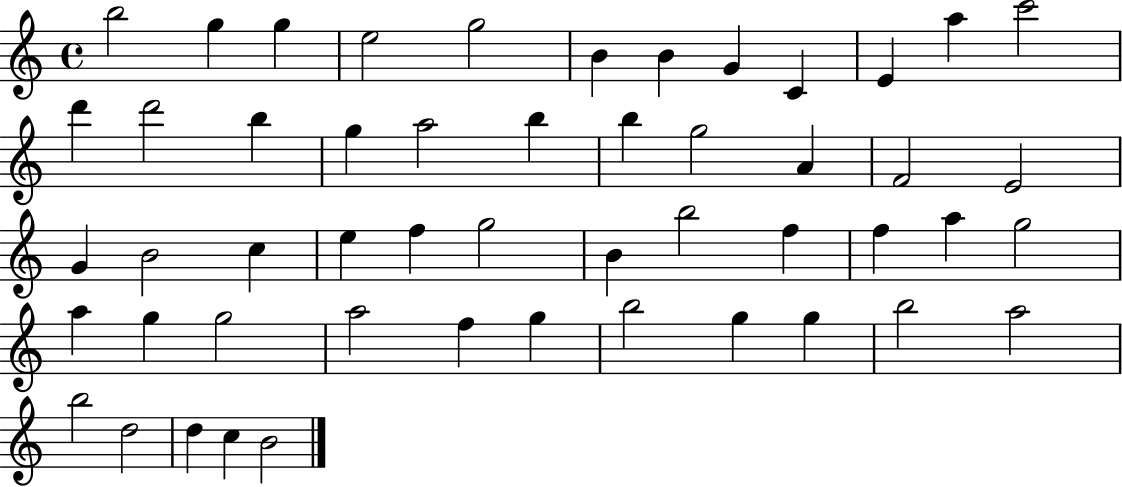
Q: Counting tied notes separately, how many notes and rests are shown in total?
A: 51